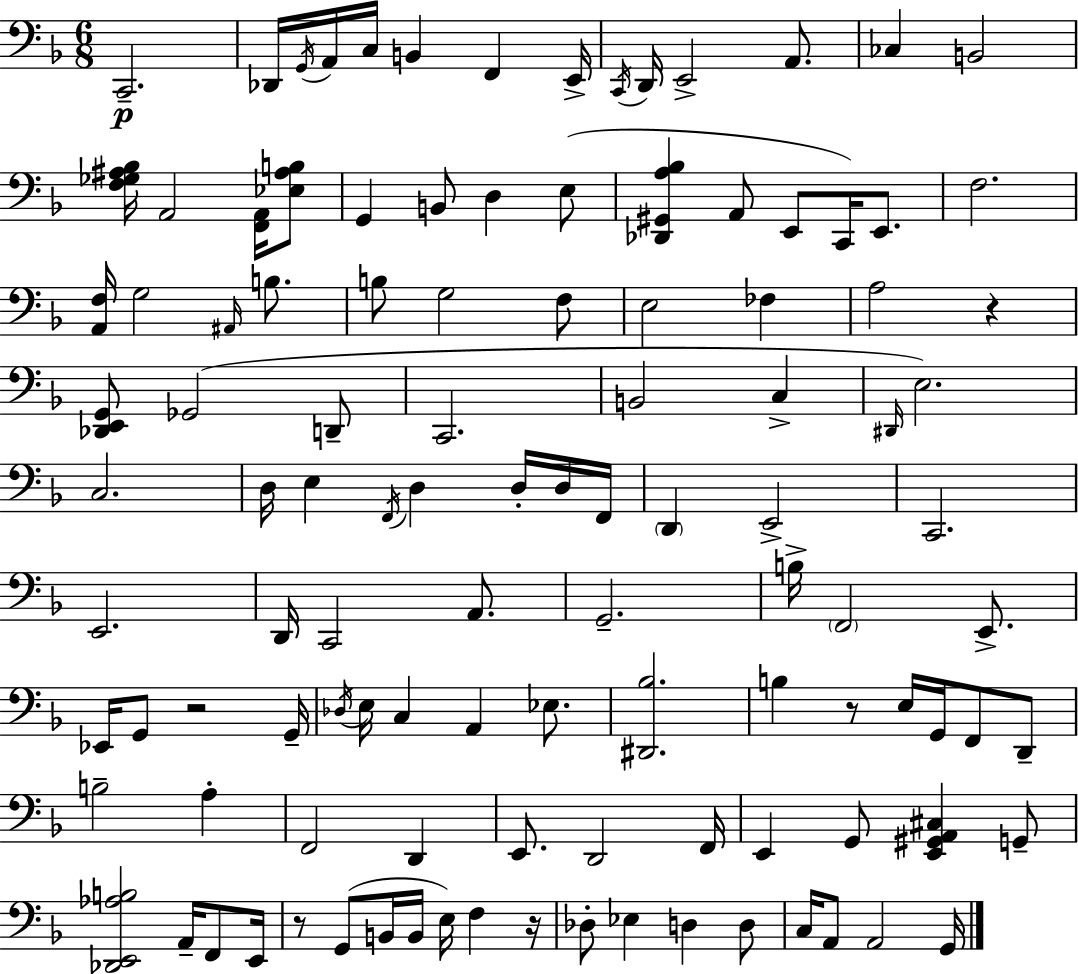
C2/h. Db2/s {G2/s} A2/s C3/s B2/q F2/q E2/s {C2/s} D2/s E2/h A2/e. Cb3/q B2/h [F3,Gb3,A#3,Bb3]/s A2/h [F2,A2]/s [Eb3,A#3,B3]/e G2/q B2/e D3/q E3/e [Db2,G#2,A3,Bb3]/q A2/e E2/e C2/s E2/e. F3/h. [A2,F3]/s G3/h {A#2/s} B3/e. B3/e G3/h F3/e E3/h Fb3/q A3/h R/q [Db2,E2,G2]/e Gb2/h D2/e C2/h. B2/h C3/q {D#2/s} E3/h. C3/h. D3/s E3/q {F2/s} D3/q D3/s D3/s F2/s D2/q E2/h C2/h. E2/h. D2/s C2/h A2/e. G2/h. B3/s F2/h E2/e. Eb2/s G2/e R/h G2/s {Db3/s} E3/s C3/q A2/q Eb3/e. [D#2,Bb3]/h. B3/q R/e E3/s G2/s F2/e D2/e B3/h A3/q F2/h D2/q E2/e. D2/h F2/s E2/q G2/e [E2,G#2,A2,C#3]/q G2/e [Db2,E2,Ab3,B3]/h A2/s F2/e E2/s R/e G2/e B2/s B2/s E3/s F3/q R/s Db3/e Eb3/q D3/q D3/e C3/s A2/e A2/h G2/s